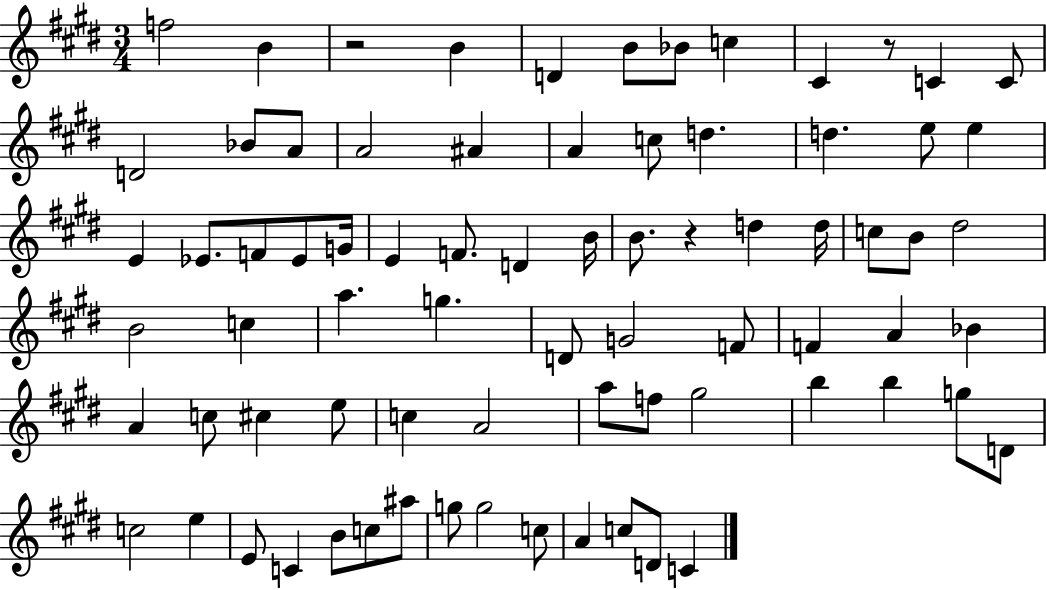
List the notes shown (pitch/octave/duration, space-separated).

F5/h B4/q R/h B4/q D4/q B4/e Bb4/e C5/q C#4/q R/e C4/q C4/e D4/h Bb4/e A4/e A4/h A#4/q A4/q C5/e D5/q. D5/q. E5/e E5/q E4/q Eb4/e. F4/e Eb4/e G4/s E4/q F4/e. D4/q B4/s B4/e. R/q D5/q D5/s C5/e B4/e D#5/h B4/h C5/q A5/q. G5/q. D4/e G4/h F4/e F4/q A4/q Bb4/q A4/q C5/e C#5/q E5/e C5/q A4/h A5/e F5/e G#5/h B5/q B5/q G5/e D4/e C5/h E5/q E4/e C4/q B4/e C5/e A#5/e G5/e G5/h C5/e A4/q C5/e D4/e C4/q